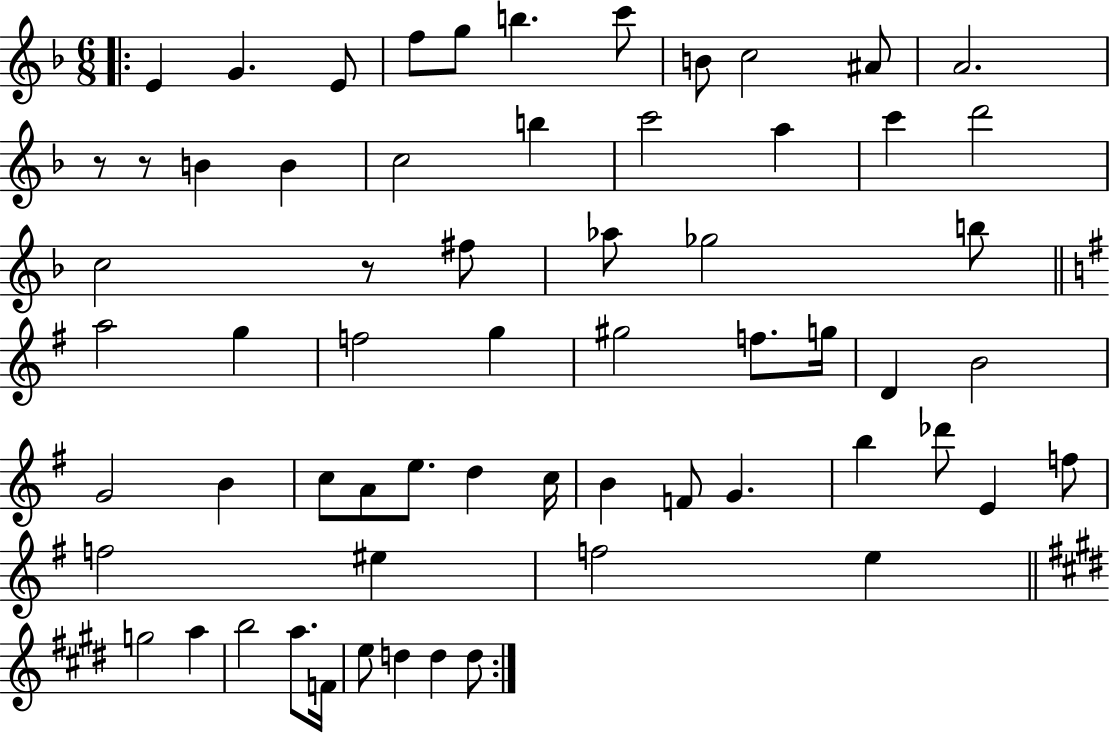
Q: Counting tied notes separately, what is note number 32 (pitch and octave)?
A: D4